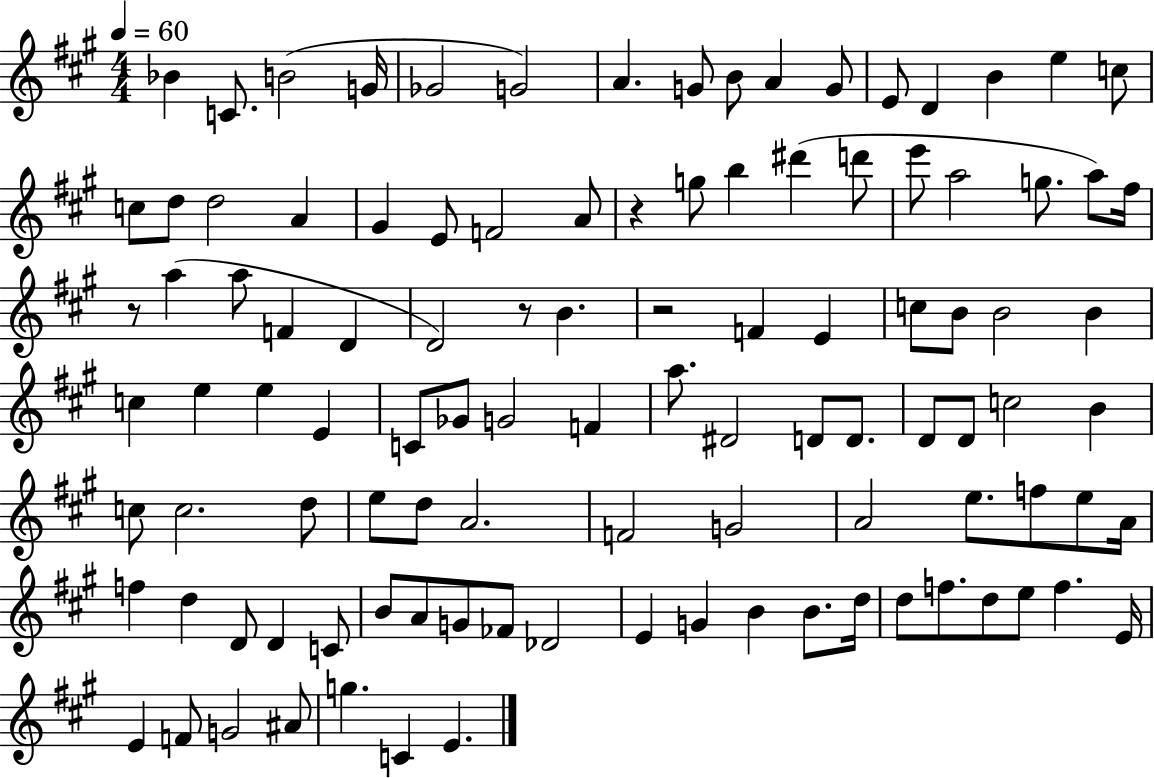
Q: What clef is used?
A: treble